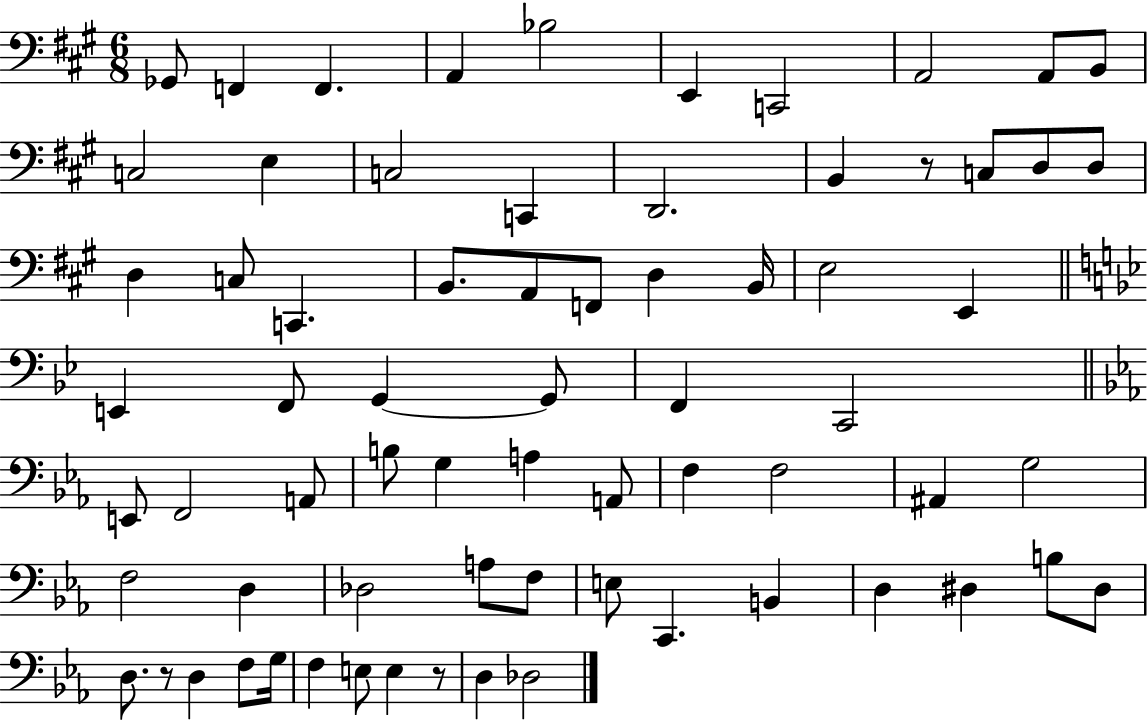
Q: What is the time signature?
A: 6/8